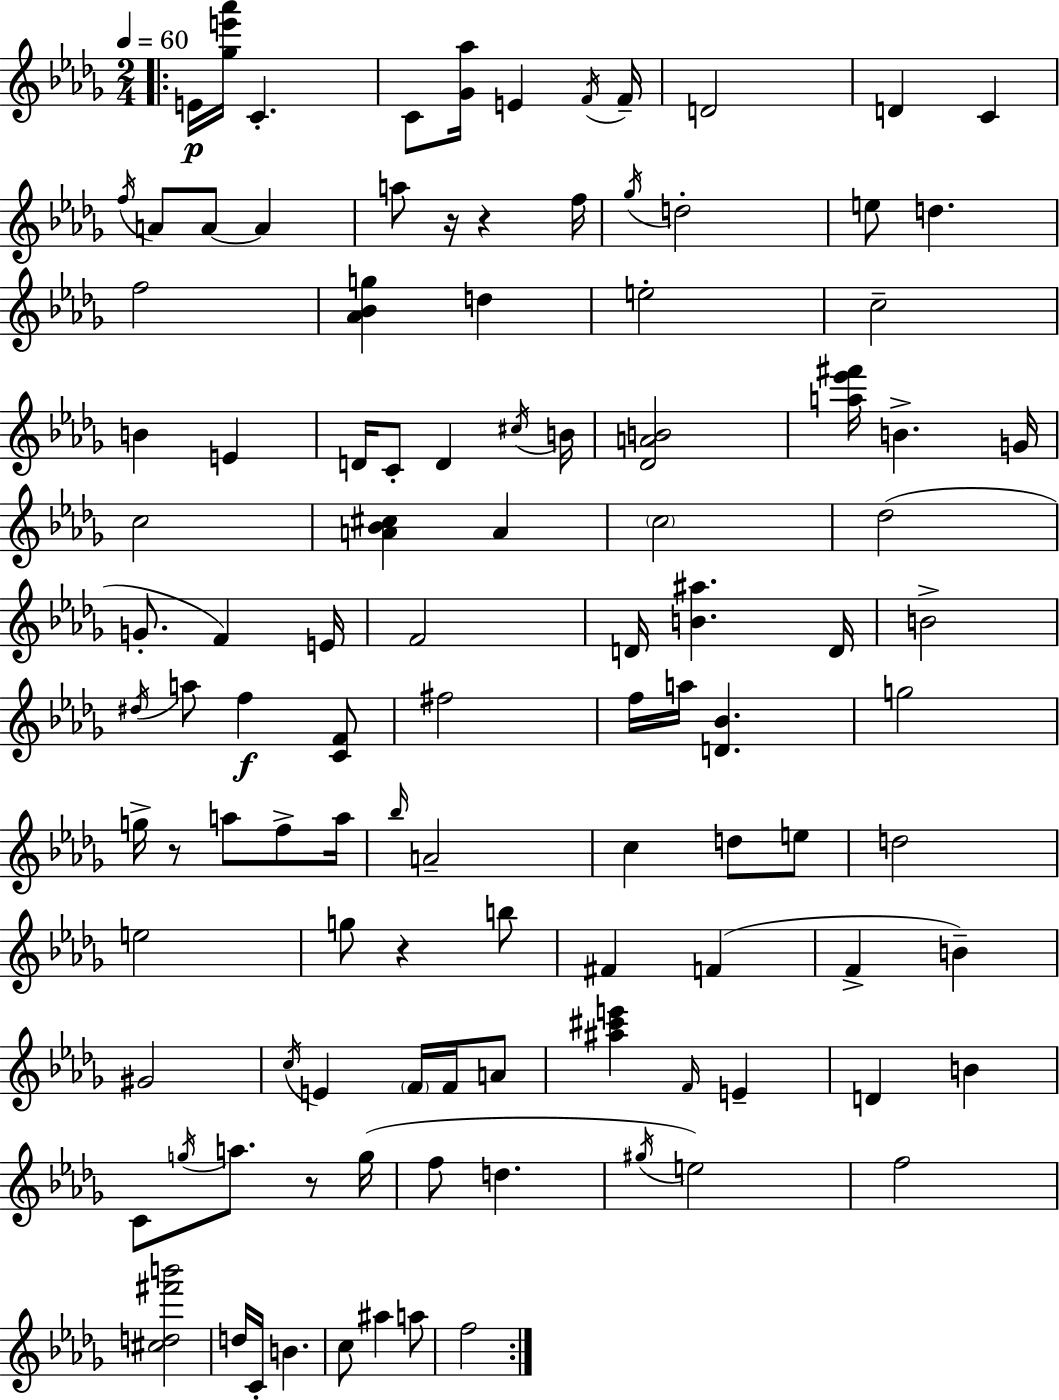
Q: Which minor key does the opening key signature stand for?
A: Bb minor